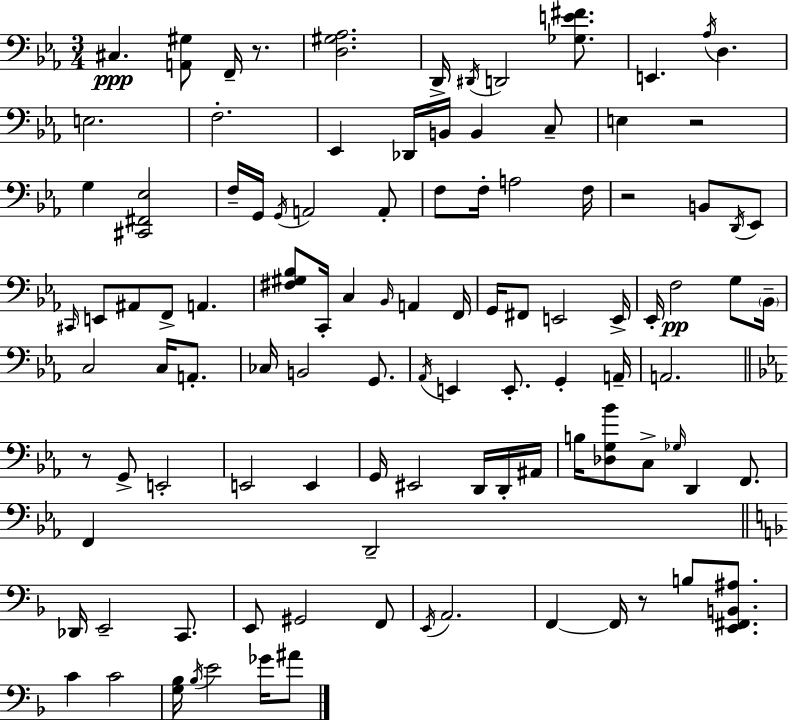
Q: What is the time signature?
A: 3/4